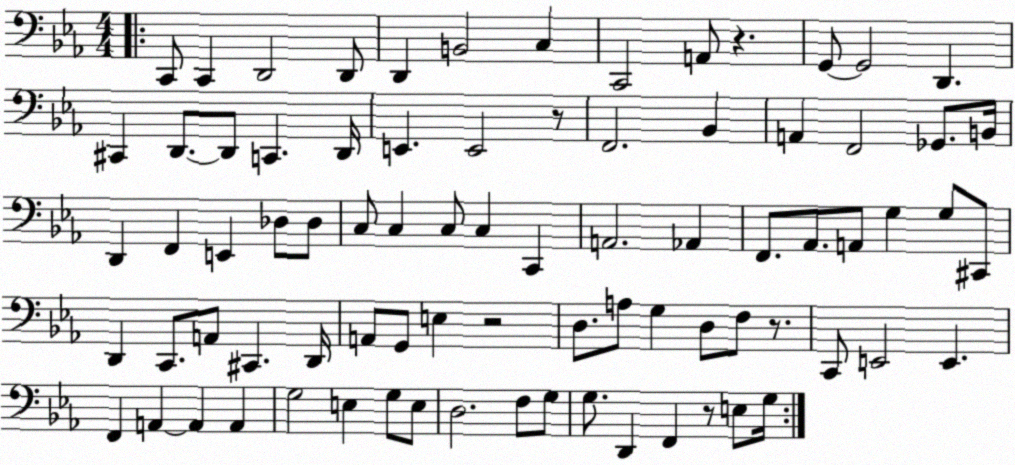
X:1
T:
M:4/4
L:1/8
K:Eb clef=bass
|: C,, C,,2 D,,4 D,, | D,,2 =B,,4 C,2 | C,,4 =A,, z3 | G,,- G,,4 D,,3 |
^C,,2 D,,3/2- D,, =C,,3 D,,/2 | =E,,3 =E,,4 z | F,,6 B,,2 | =A,,2 F,,4 _G,,3/2 =B,,/2 |
D,,2 F,,2 =E,,2 _D, _D, | C, C,2 C, C,2 C,,2 | =A,,6 _A,,2 | F,,3/2 A,,3/2 =A,, G,2 G, ^C,, |
D,,2 C,,3/2 =A,, ^C,,3 D,,/2 | =A,, G,, =E,2 z4 | D,3/2 =A, G,2 D, F, z3/2 | C,, =E,,4 =E,,3 |
F,,2 =A,,2- =A,,2 =A,,2 | G,4 =E,2 G, =E, | D,6 F, G, | G,3/2 D,,2 F,,2 z =E, G,/2 :|